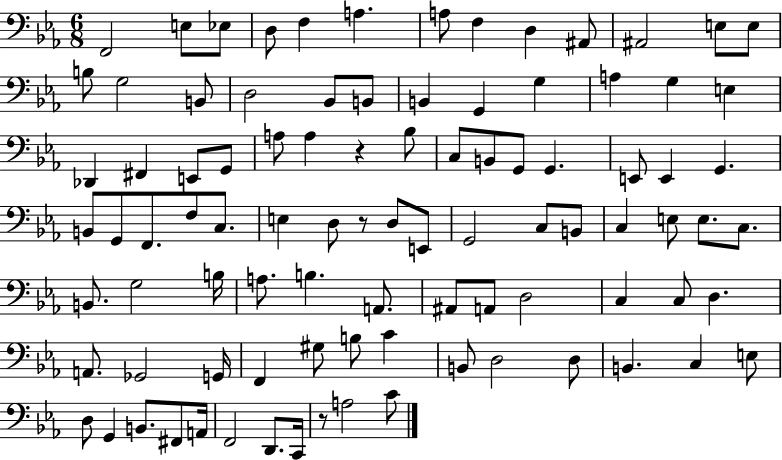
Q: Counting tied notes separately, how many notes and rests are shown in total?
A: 93